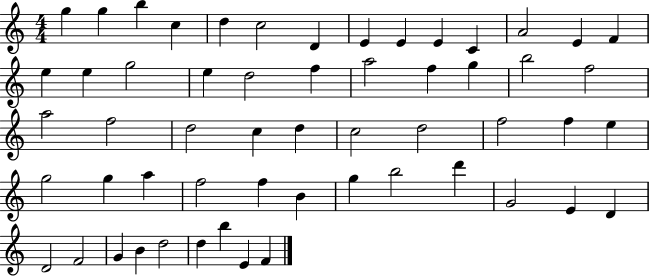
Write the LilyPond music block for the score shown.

{
  \clef treble
  \numericTimeSignature
  \time 4/4
  \key c \major
  g''4 g''4 b''4 c''4 | d''4 c''2 d'4 | e'4 e'4 e'4 c'4 | a'2 e'4 f'4 | \break e''4 e''4 g''2 | e''4 d''2 f''4 | a''2 f''4 g''4 | b''2 f''2 | \break a''2 f''2 | d''2 c''4 d''4 | c''2 d''2 | f''2 f''4 e''4 | \break g''2 g''4 a''4 | f''2 f''4 b'4 | g''4 b''2 d'''4 | g'2 e'4 d'4 | \break d'2 f'2 | g'4 b'4 d''2 | d''4 b''4 e'4 f'4 | \bar "|."
}